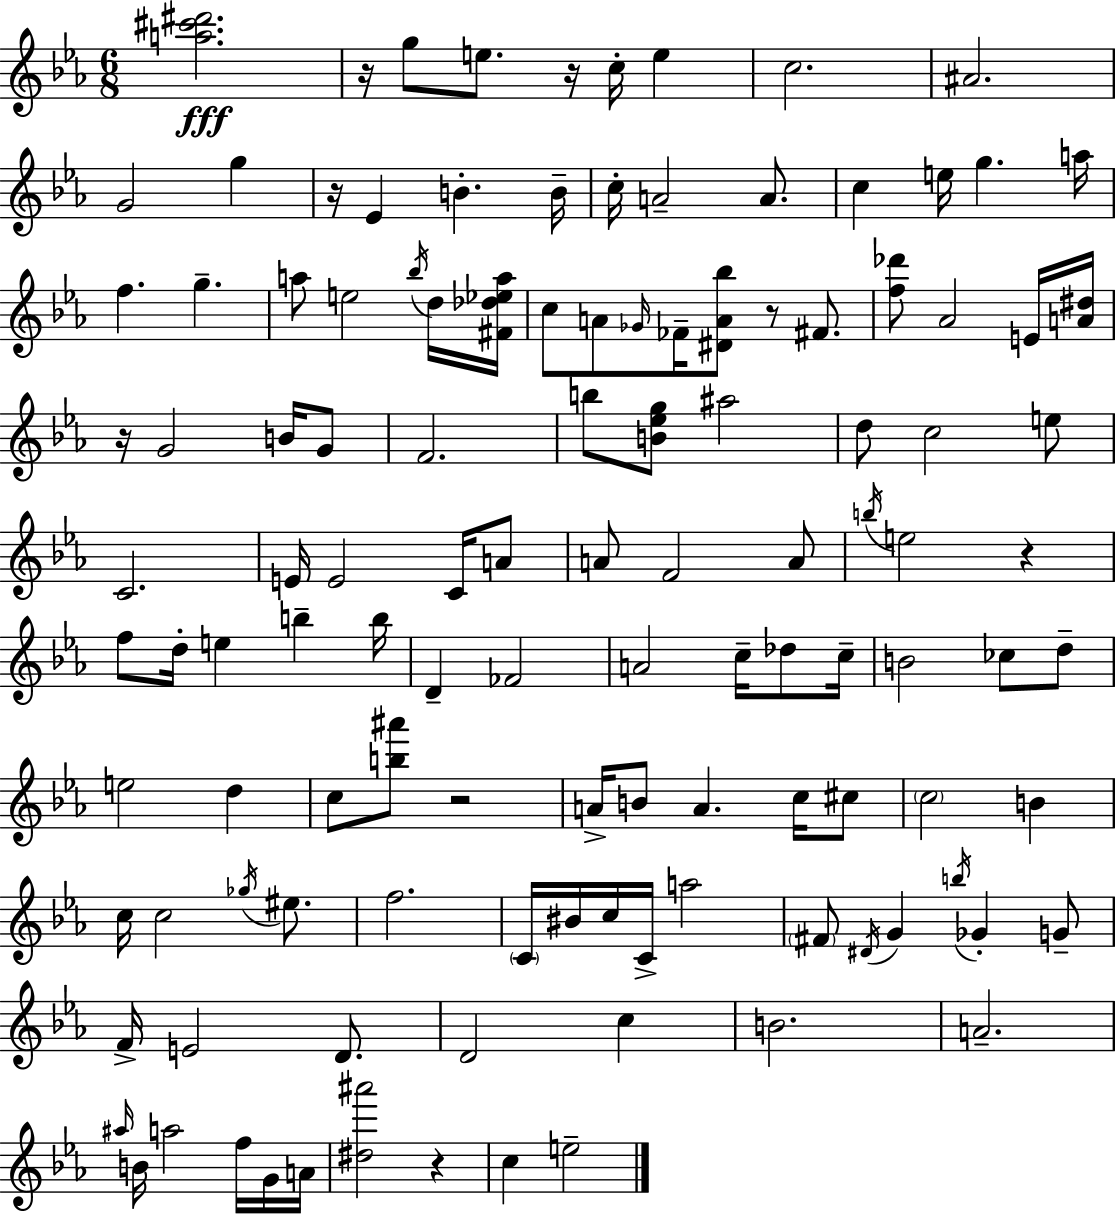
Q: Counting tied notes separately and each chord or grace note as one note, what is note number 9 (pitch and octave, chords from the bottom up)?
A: G5